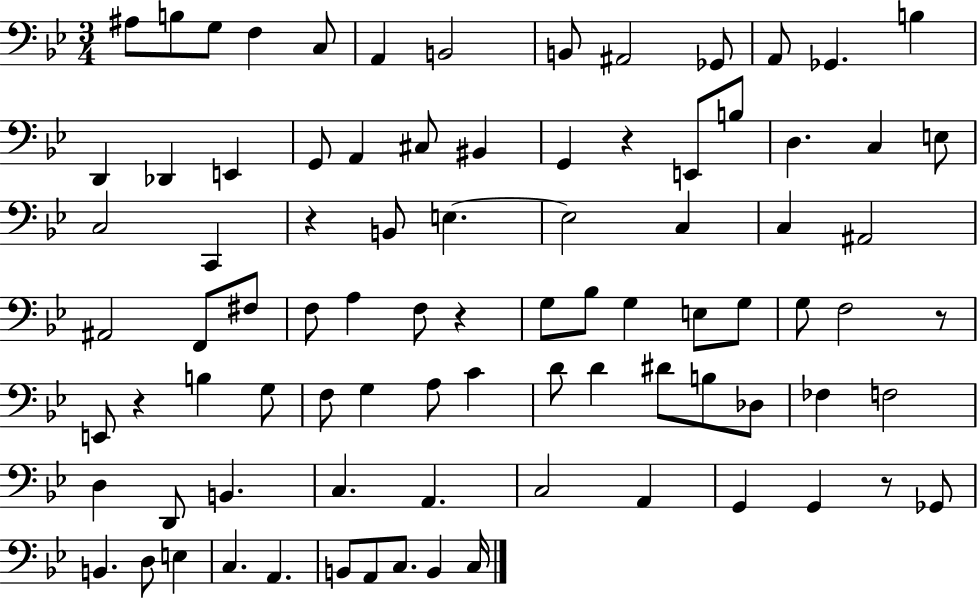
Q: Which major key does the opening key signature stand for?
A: Bb major